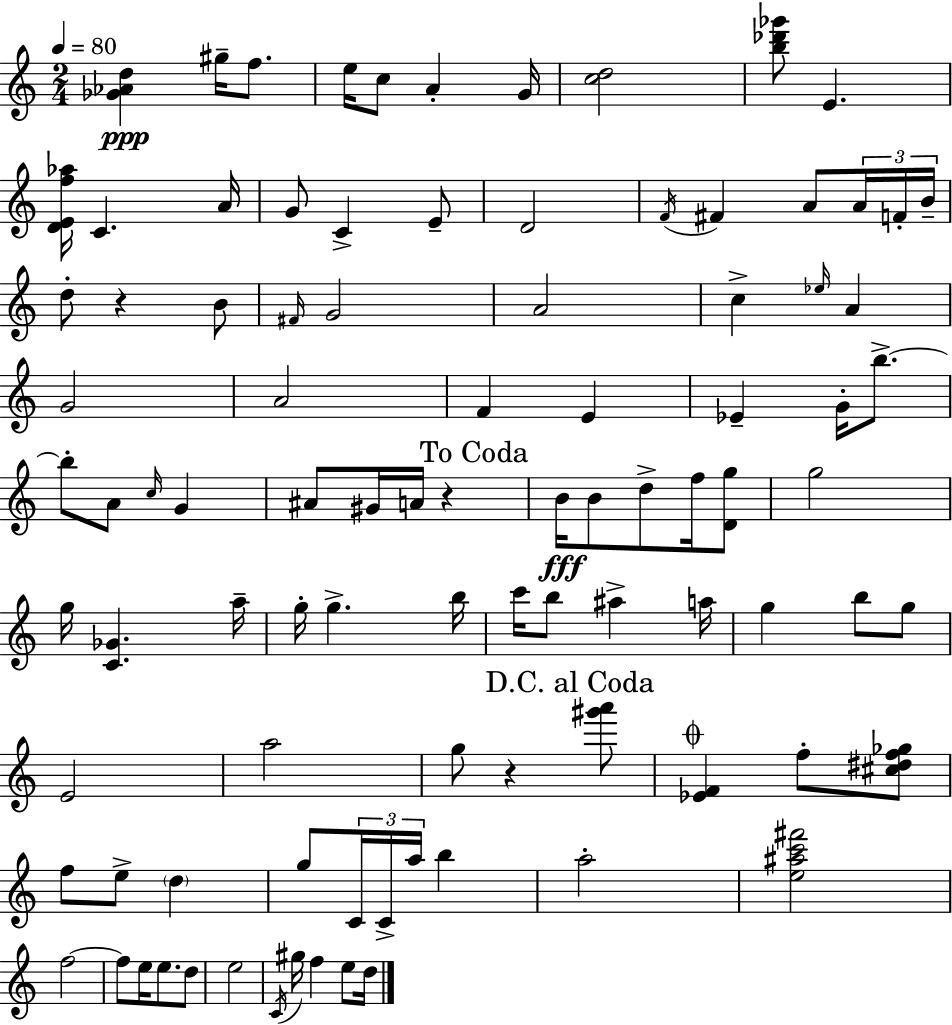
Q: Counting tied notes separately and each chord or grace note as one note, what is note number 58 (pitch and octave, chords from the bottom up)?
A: C6